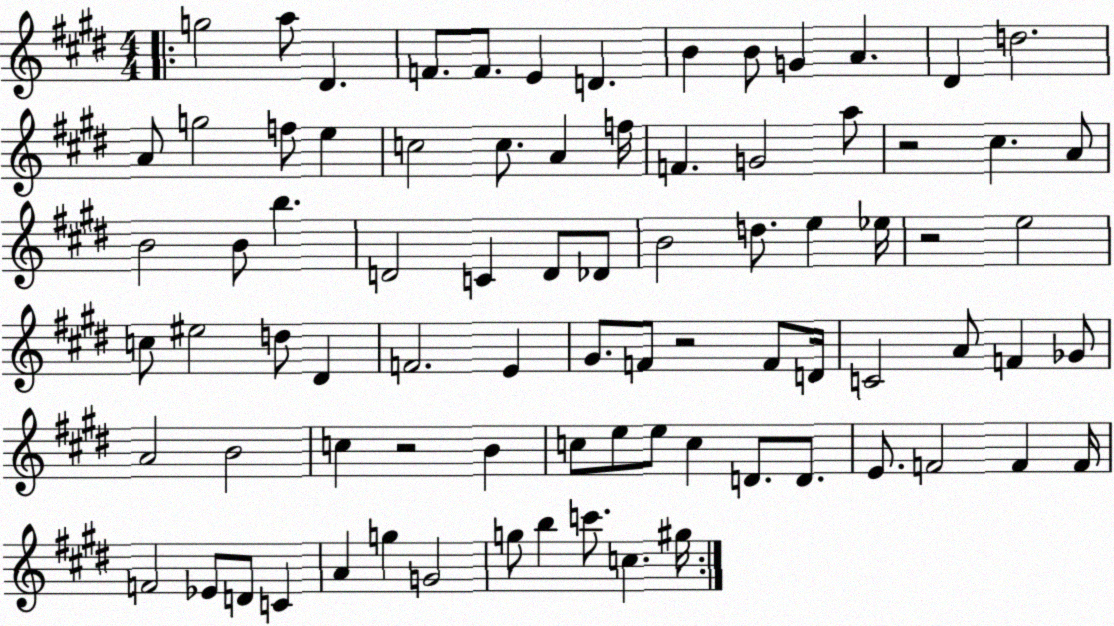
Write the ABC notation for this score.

X:1
T:
M:4/4
L:1/8
K:E
|: =g4 a D3 | =F3/2 =F3/2 E2 =D3 | B2 B =G2 A3 | D2 =d6 |
A =g4 =f e2 | =c4 =c3/2 A2 =f/2 | =F3 =G4 a | z4 c3 A |
B4 B b3 | =D4 =C2 =D _D | B4 =d3/2 e2 _e/2 | z4 e4 |
=c ^e4 =d ^D2 | =F6 E2 | G3/2 =F z4 =F =D/2 | =C4 A =F2 _G |
A4 B4 | =c2 z4 B2 | =c e e =c2 =D3/2 =D3/2 | E3/2 =F4 =F2 =F/2 |
=F4 _E =D =C2 | A2 =g2 =G4 | =g b2 =c'3/2 =c3 ^g/2 :|